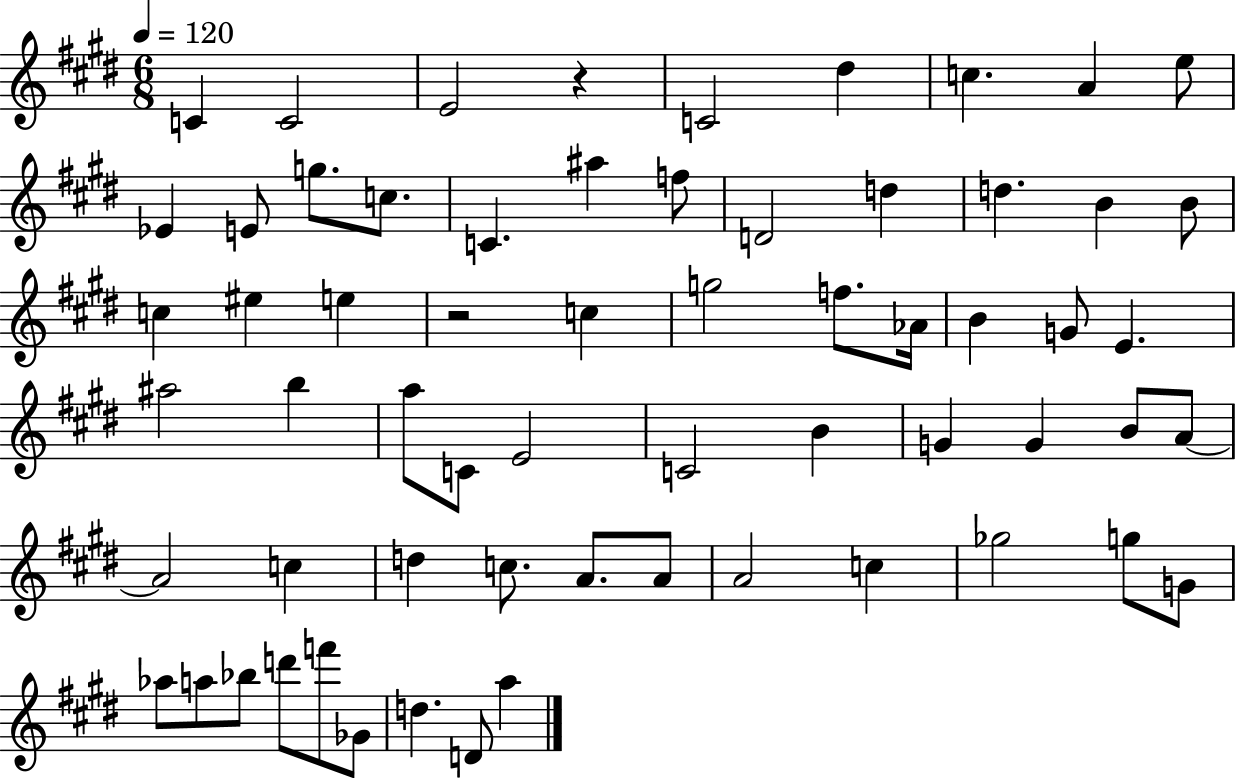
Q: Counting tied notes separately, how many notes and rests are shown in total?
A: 63